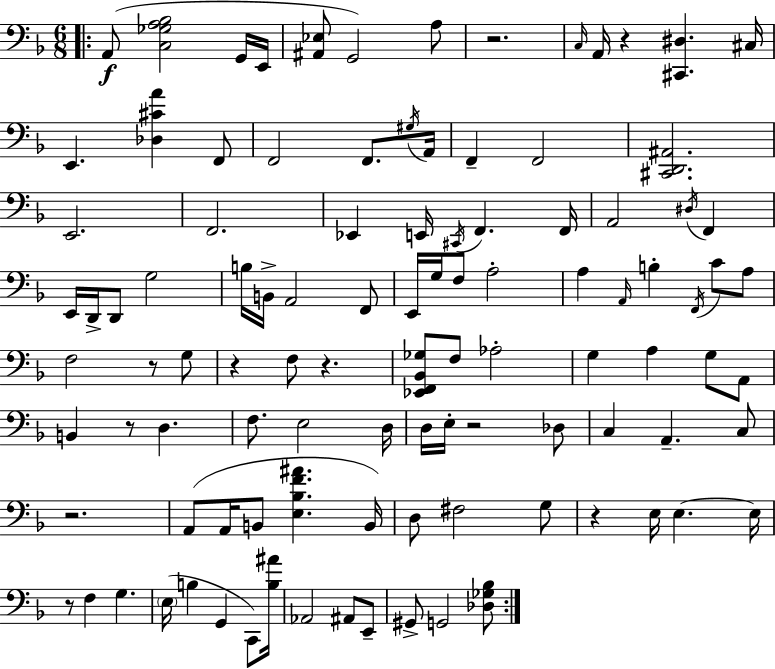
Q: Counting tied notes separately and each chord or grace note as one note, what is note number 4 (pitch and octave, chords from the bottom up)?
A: E2